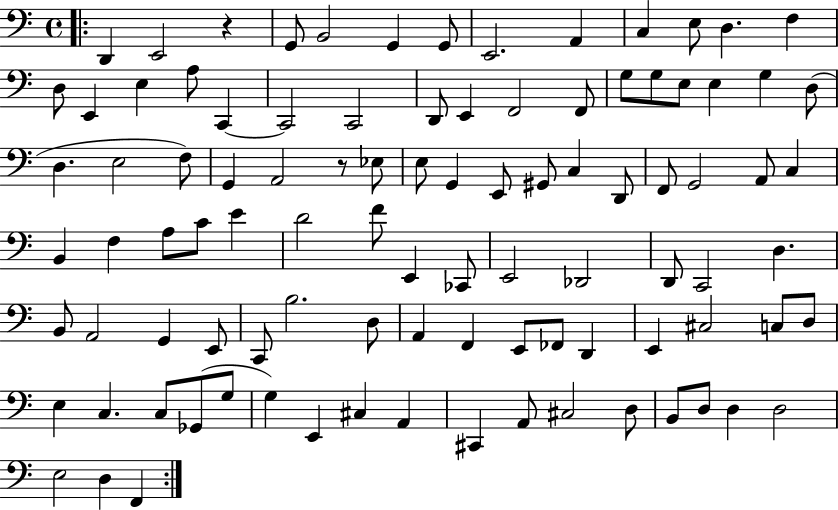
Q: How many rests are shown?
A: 2